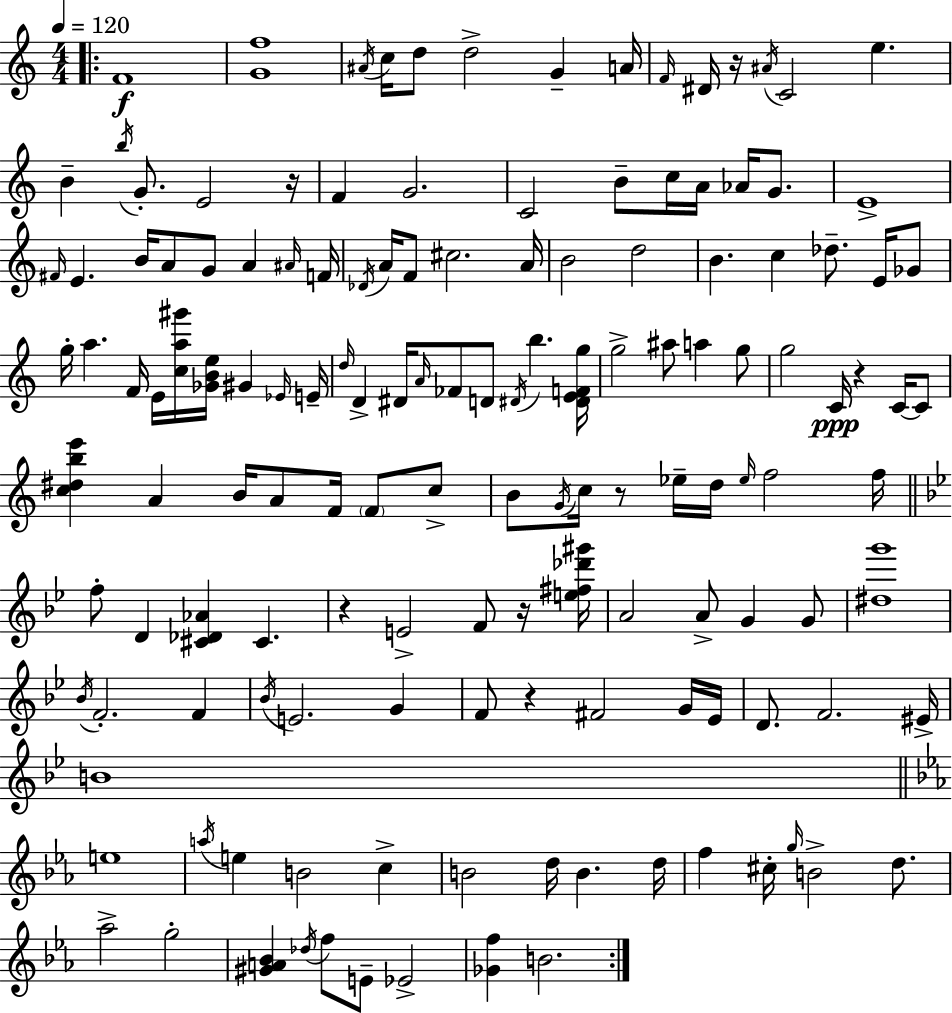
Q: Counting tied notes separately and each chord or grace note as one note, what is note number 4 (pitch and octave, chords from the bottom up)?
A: C5